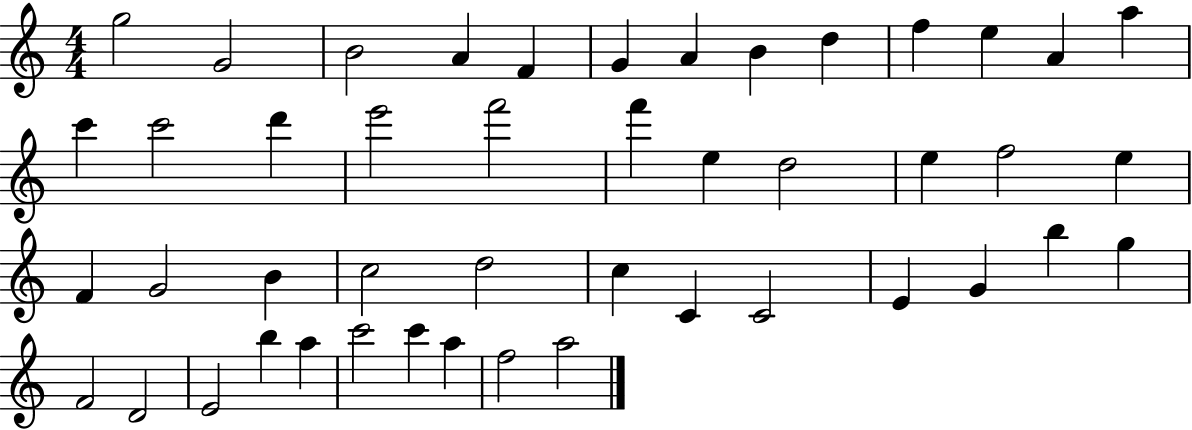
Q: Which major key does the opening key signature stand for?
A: C major